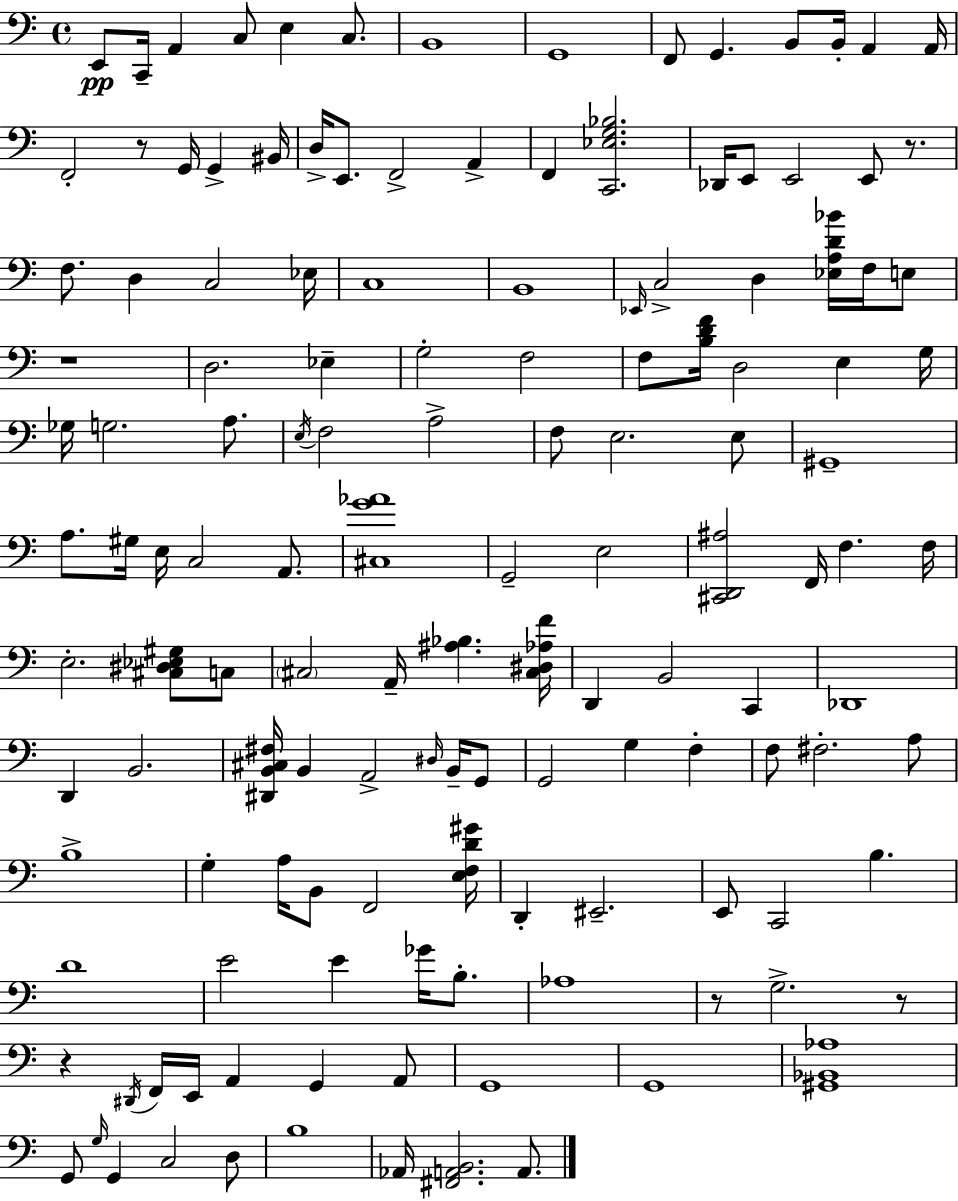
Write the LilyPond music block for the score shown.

{
  \clef bass
  \time 4/4
  \defaultTimeSignature
  \key a \minor
  e,8\pp c,16-- a,4 c8 e4 c8. | b,1 | g,1 | f,8 g,4. b,8 b,16-. a,4 a,16 | \break f,2-. r8 g,16 g,4-> bis,16 | d16-> e,8. f,2-> a,4-> | f,4 <c, ees g bes>2. | des,16 e,8 e,2 e,8 r8. | \break f8. d4 c2 ees16 | c1 | b,1 | \grace { ees,16 } c2-> d4 <ees a d' bes'>16 f16 e8 | \break r1 | d2. ees4-- | g2-. f2 | f8 <b d' f'>16 d2 e4 g16 | \break ges16 g2. a8. | \acciaccatura { e16 } f2 a2-> | f8 e2. e8 | gis,1-- | \break a8. gis16 e16 c2 a,8. | <cis g' aes'>1 | g,2-- e2 | <cis, d, ais>2 f,16 f4. f16 | \break e2.-. <cis dis ees gis>8 c8 | \parenthesize cis2 a,16-- <ais bes>4. <cis dis aes f'>16 | d,4 b,2 c,4 | des,1 | \break d,4 b,2. | <dis, b, cis fis>16 b,4 a,2-> \grace { dis16 } b,16-- g,8 | g,2 g4 f4-. | f8 fis2.-. a8 | \break b1-> | g4-. a16 b,8 f,2 <e f d' gis'>16 | d,4-. eis,2.-- | e,8 c,2 b4. | \break d'1 | e'2 e'4 ges'16 b8.-. | aes1 | r8 g2.-> r8 | \break r4 \acciaccatura { dis,16 } f,16 e,16 a,4 g,4 a,8 | g,1 | g,1 | <gis, bes, aes>1 | \break g,8 \grace { g16 } g,4 c2 d8 | b1 | aes,16 <fis, a, b,>2. a,8. | \bar "|."
}